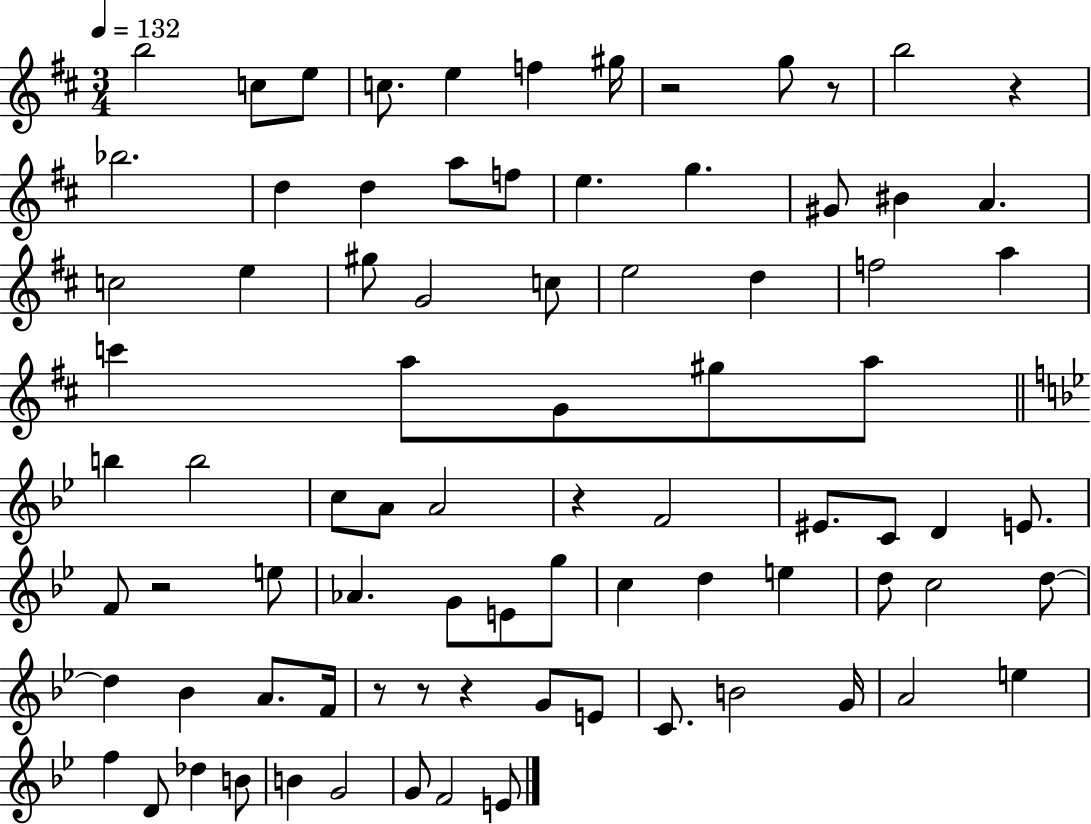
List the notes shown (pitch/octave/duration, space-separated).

B5/h C5/e E5/e C5/e. E5/q F5/q G#5/s R/h G5/e R/e B5/h R/q Bb5/h. D5/q D5/q A5/e F5/e E5/q. G5/q. G#4/e B#4/q A4/q. C5/h E5/q G#5/e G4/h C5/e E5/h D5/q F5/h A5/q C6/q A5/e G4/e G#5/e A5/e B5/q B5/h C5/e A4/e A4/h R/q F4/h E#4/e. C4/e D4/q E4/e. F4/e R/h E5/e Ab4/q. G4/e E4/e G5/e C5/q D5/q E5/q D5/e C5/h D5/e D5/q Bb4/q A4/e. F4/s R/e R/e R/q G4/e E4/e C4/e. B4/h G4/s A4/h E5/q F5/q D4/e Db5/q B4/e B4/q G4/h G4/e F4/h E4/e